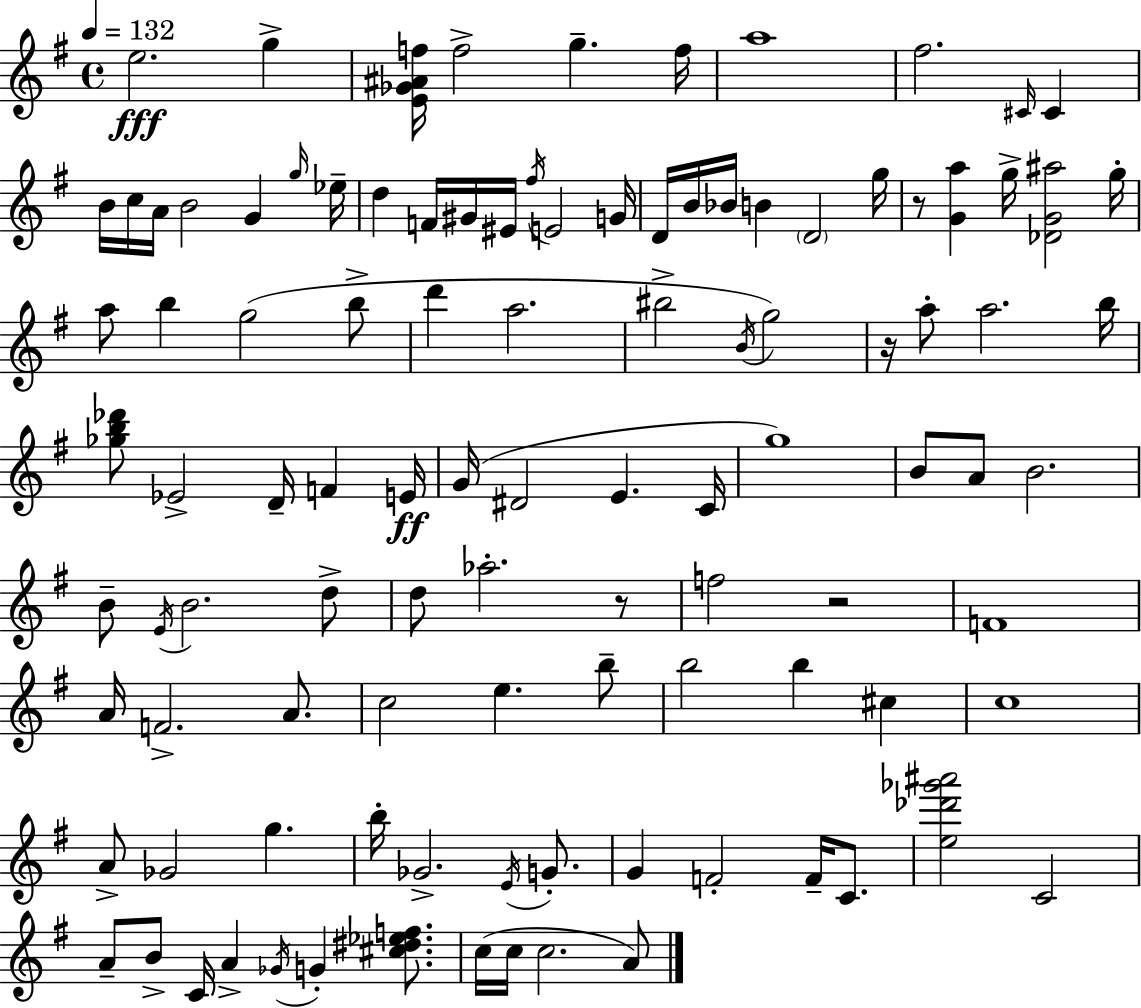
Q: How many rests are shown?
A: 4